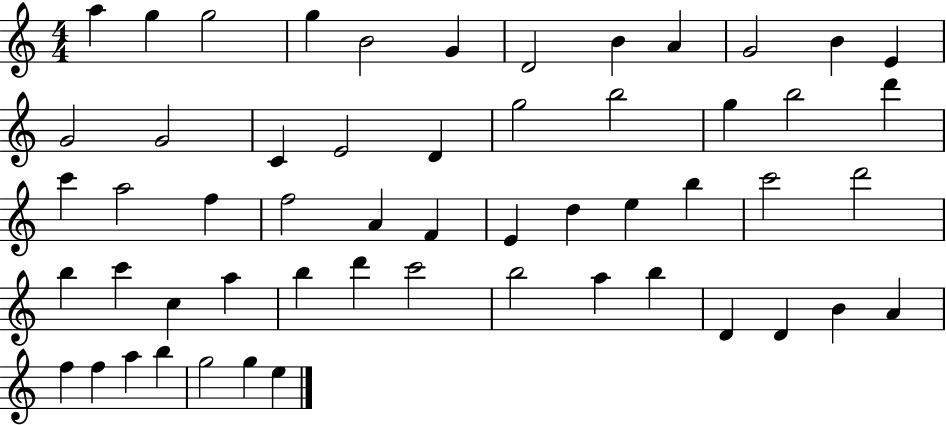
{
  \clef treble
  \numericTimeSignature
  \time 4/4
  \key c \major
  a''4 g''4 g''2 | g''4 b'2 g'4 | d'2 b'4 a'4 | g'2 b'4 e'4 | \break g'2 g'2 | c'4 e'2 d'4 | g''2 b''2 | g''4 b''2 d'''4 | \break c'''4 a''2 f''4 | f''2 a'4 f'4 | e'4 d''4 e''4 b''4 | c'''2 d'''2 | \break b''4 c'''4 c''4 a''4 | b''4 d'''4 c'''2 | b''2 a''4 b''4 | d'4 d'4 b'4 a'4 | \break f''4 f''4 a''4 b''4 | g''2 g''4 e''4 | \bar "|."
}